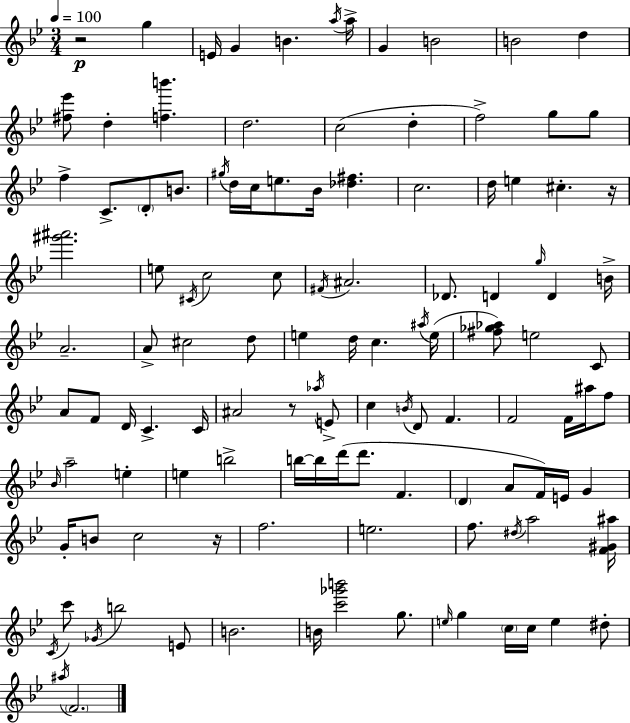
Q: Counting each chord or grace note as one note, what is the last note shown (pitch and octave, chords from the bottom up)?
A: F4